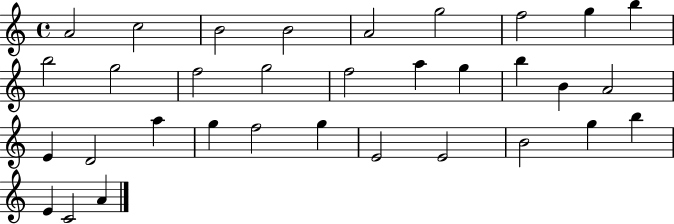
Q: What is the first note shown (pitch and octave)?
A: A4